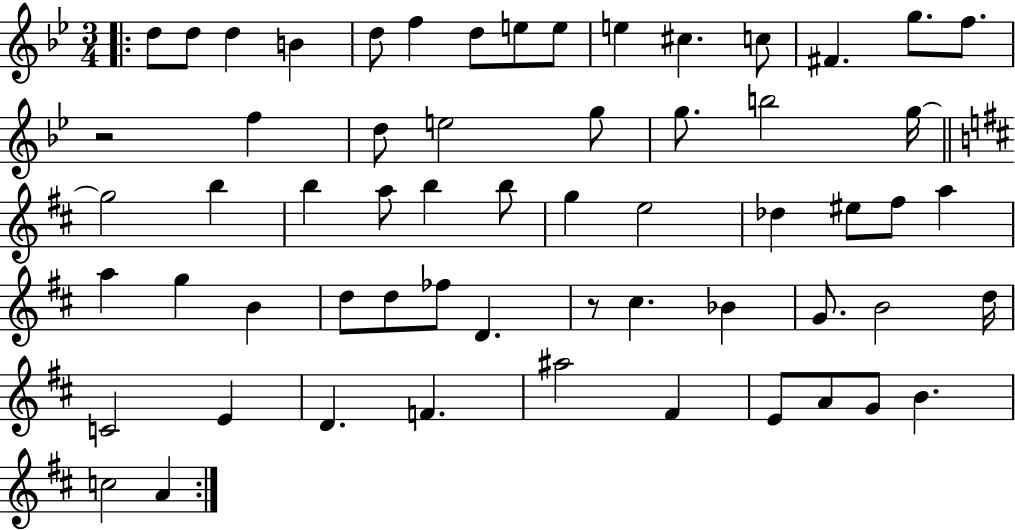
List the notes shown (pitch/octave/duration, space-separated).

D5/e D5/e D5/q B4/q D5/e F5/q D5/e E5/e E5/e E5/q C#5/q. C5/e F#4/q. G5/e. F5/e. R/h F5/q D5/e E5/h G5/e G5/e. B5/h G5/s G5/h B5/q B5/q A5/e B5/q B5/e G5/q E5/h Db5/q E#5/e F#5/e A5/q A5/q G5/q B4/q D5/e D5/e Fb5/e D4/q. R/e C#5/q. Bb4/q G4/e. B4/h D5/s C4/h E4/q D4/q. F4/q. A#5/h F#4/q E4/e A4/e G4/e B4/q. C5/h A4/q